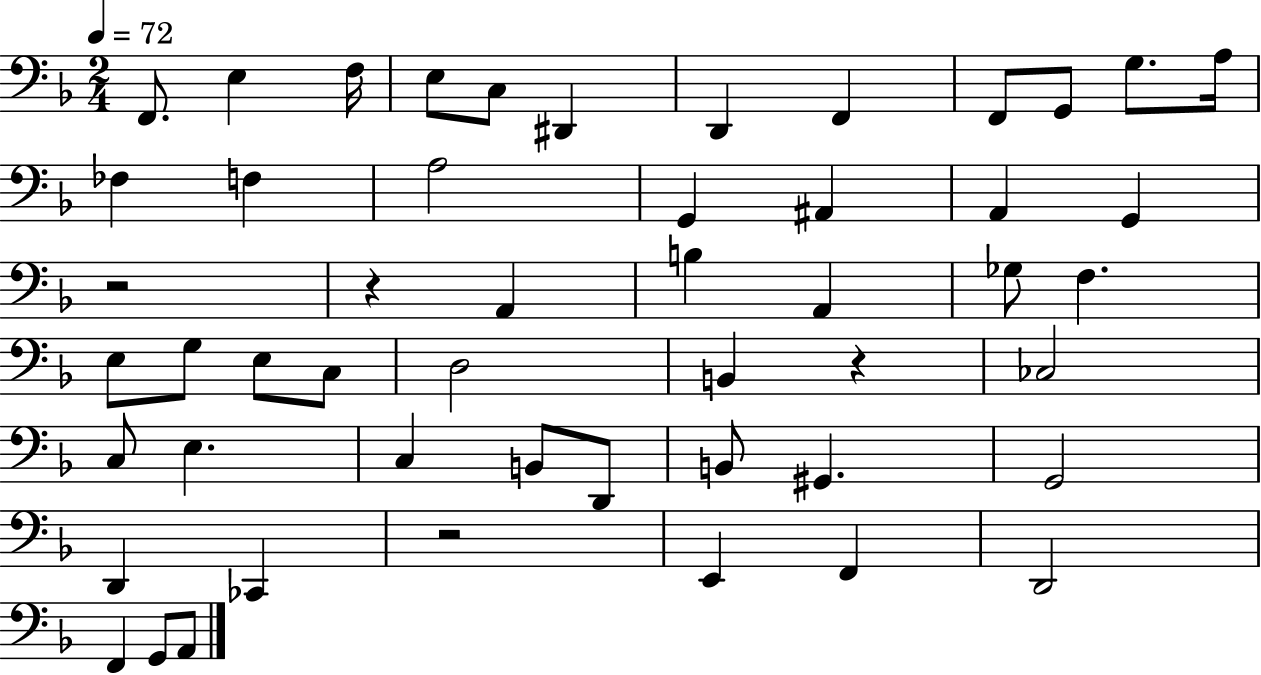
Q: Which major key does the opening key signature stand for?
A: F major